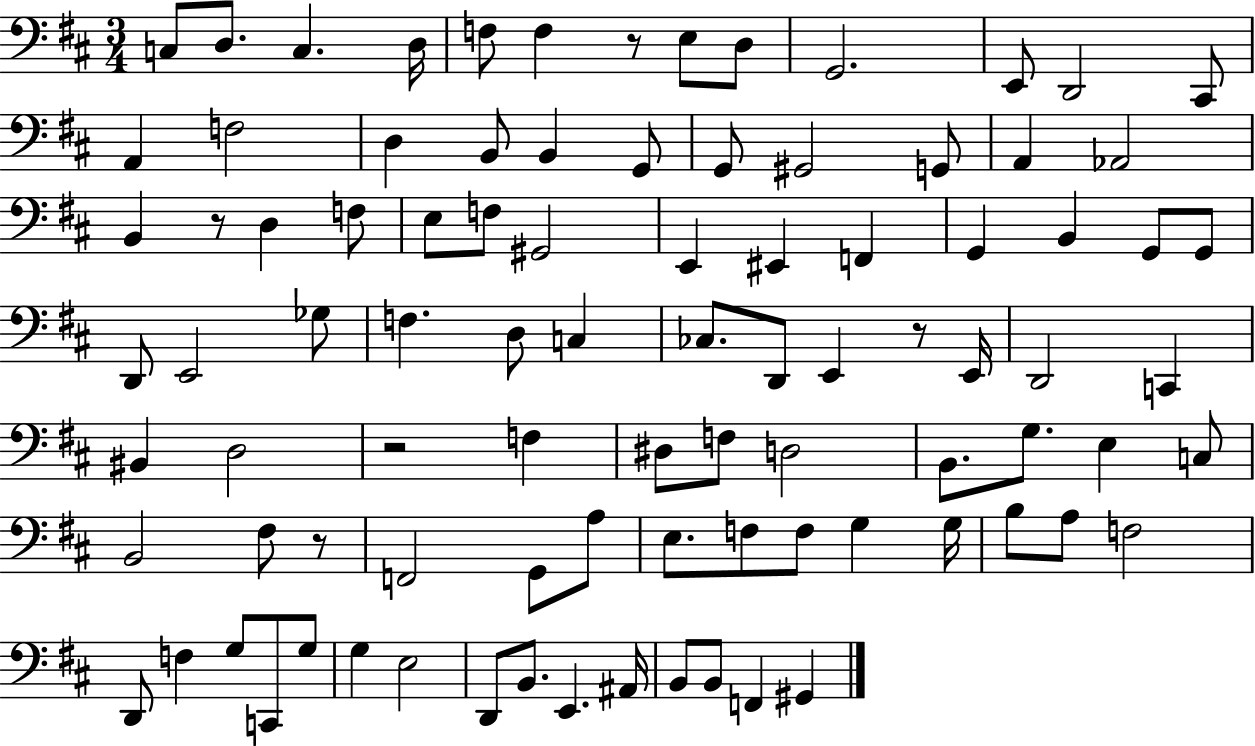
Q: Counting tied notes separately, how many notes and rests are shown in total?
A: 91